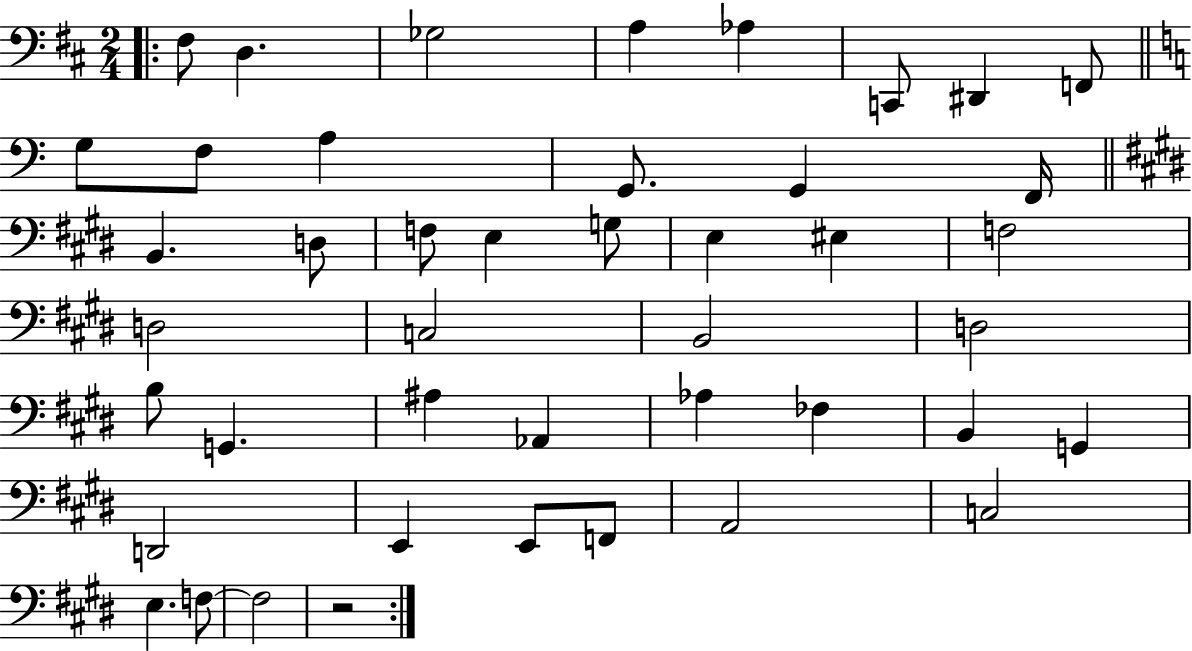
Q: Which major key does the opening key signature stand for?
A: D major